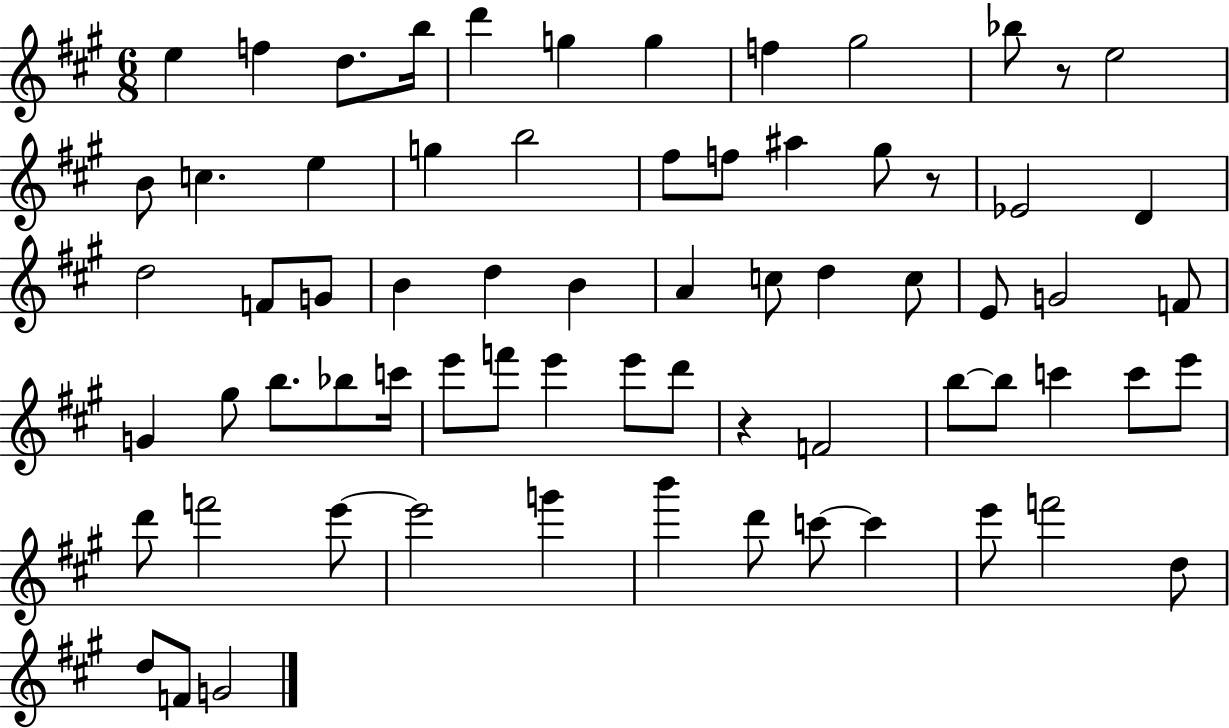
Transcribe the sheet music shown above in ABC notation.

X:1
T:
M:6/8
L:1/8
K:A
e2 =f2 d3/2 b/2 | d'2 =g2 =g2 | =f2 g4 | _b z e4 |
B =c3 e2 | =g2 b4 | f =f ^a2 g z | _E4 D2 |
d4 =F =G | B2 d2 B2 | A2 =c d2 =c | E =G4 =F |
=G2 ^g b3/2 _b =c'/2 | e' =f' e'2 e' d' | z2 =F4 | b- b =c'2 =c' e' |
d' =f'4 e'- | e'4 =g'2 | b'2 d' =c'- =c'2 | e' =f'4 d |
d =F =G4 |]